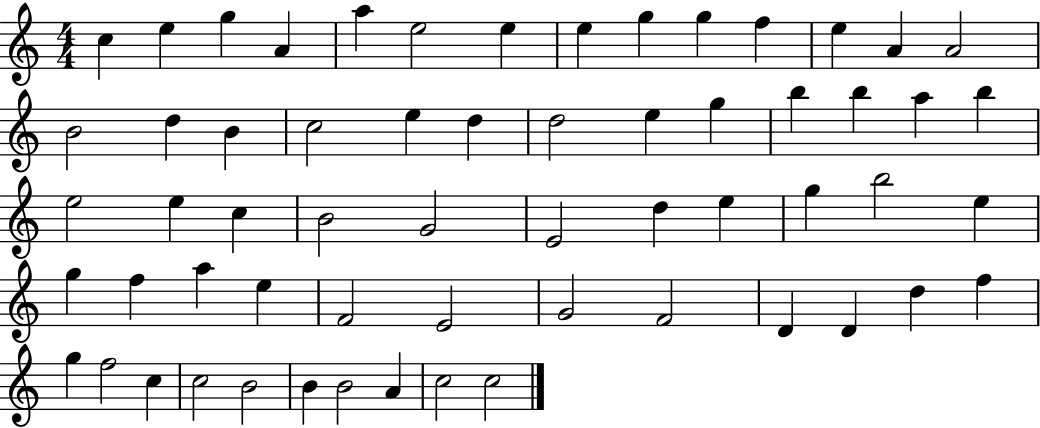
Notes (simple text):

C5/q E5/q G5/q A4/q A5/q E5/h E5/q E5/q G5/q G5/q F5/q E5/q A4/q A4/h B4/h D5/q B4/q C5/h E5/q D5/q D5/h E5/q G5/q B5/q B5/q A5/q B5/q E5/h E5/q C5/q B4/h G4/h E4/h D5/q E5/q G5/q B5/h E5/q G5/q F5/q A5/q E5/q F4/h E4/h G4/h F4/h D4/q D4/q D5/q F5/q G5/q F5/h C5/q C5/h B4/h B4/q B4/h A4/q C5/h C5/h